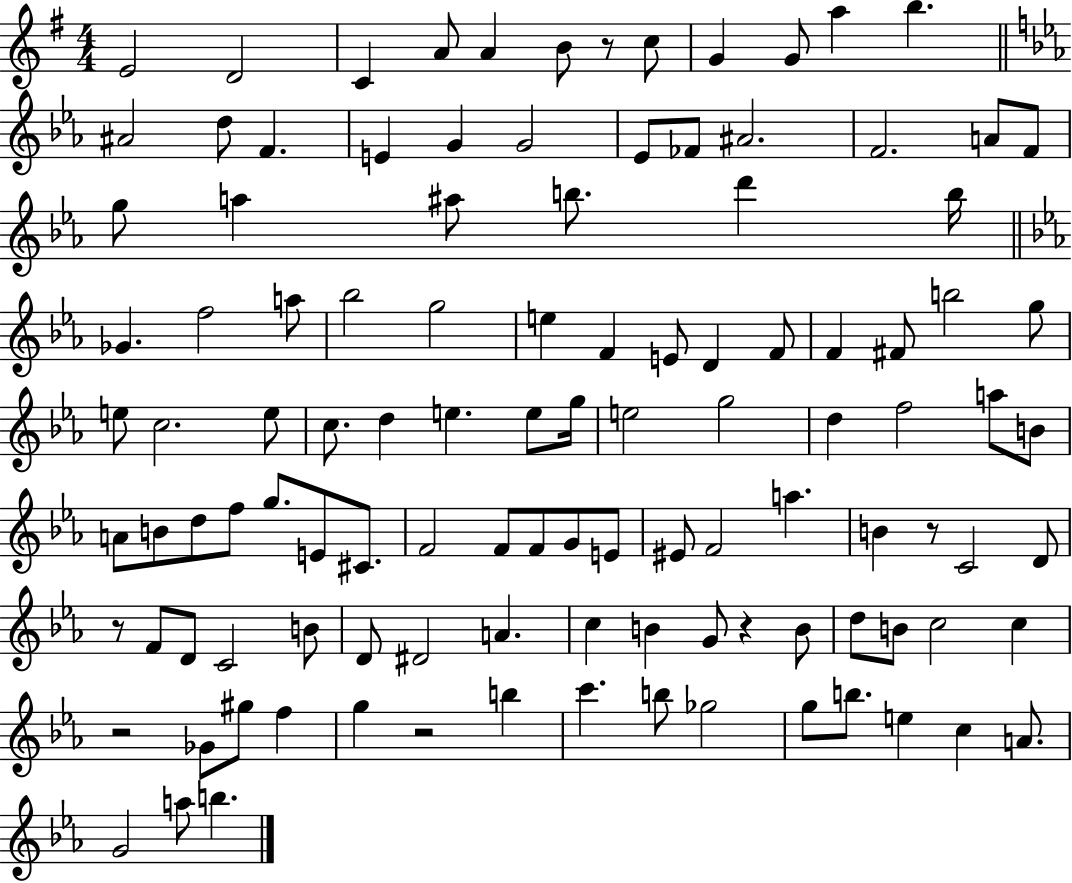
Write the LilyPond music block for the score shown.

{
  \clef treble
  \numericTimeSignature
  \time 4/4
  \key g \major
  e'2 d'2 | c'4 a'8 a'4 b'8 r8 c''8 | g'4 g'8 a''4 b''4. | \bar "||" \break \key ees \major ais'2 d''8 f'4. | e'4 g'4 g'2 | ees'8 fes'8 ais'2. | f'2. a'8 f'8 | \break g''8 a''4 ais''8 b''8. d'''4 b''16 | \bar "||" \break \key ees \major ges'4. f''2 a''8 | bes''2 g''2 | e''4 f'4 e'8 d'4 f'8 | f'4 fis'8 b''2 g''8 | \break e''8 c''2. e''8 | c''8. d''4 e''4. e''8 g''16 | e''2 g''2 | d''4 f''2 a''8 b'8 | \break a'8 b'8 d''8 f''8 g''8. e'8 cis'8. | f'2 f'8 f'8 g'8 e'8 | eis'8 f'2 a''4. | b'4 r8 c'2 d'8 | \break r8 f'8 d'8 c'2 b'8 | d'8 dis'2 a'4. | c''4 b'4 g'8 r4 b'8 | d''8 b'8 c''2 c''4 | \break r2 ges'8 gis''8 f''4 | g''4 r2 b''4 | c'''4. b''8 ges''2 | g''8 b''8. e''4 c''4 a'8. | \break g'2 a''8 b''4. | \bar "|."
}